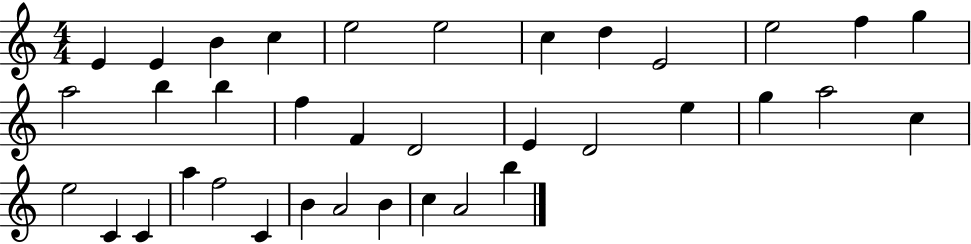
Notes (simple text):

E4/q E4/q B4/q C5/q E5/h E5/h C5/q D5/q E4/h E5/h F5/q G5/q A5/h B5/q B5/q F5/q F4/q D4/h E4/q D4/h E5/q G5/q A5/h C5/q E5/h C4/q C4/q A5/q F5/h C4/q B4/q A4/h B4/q C5/q A4/h B5/q